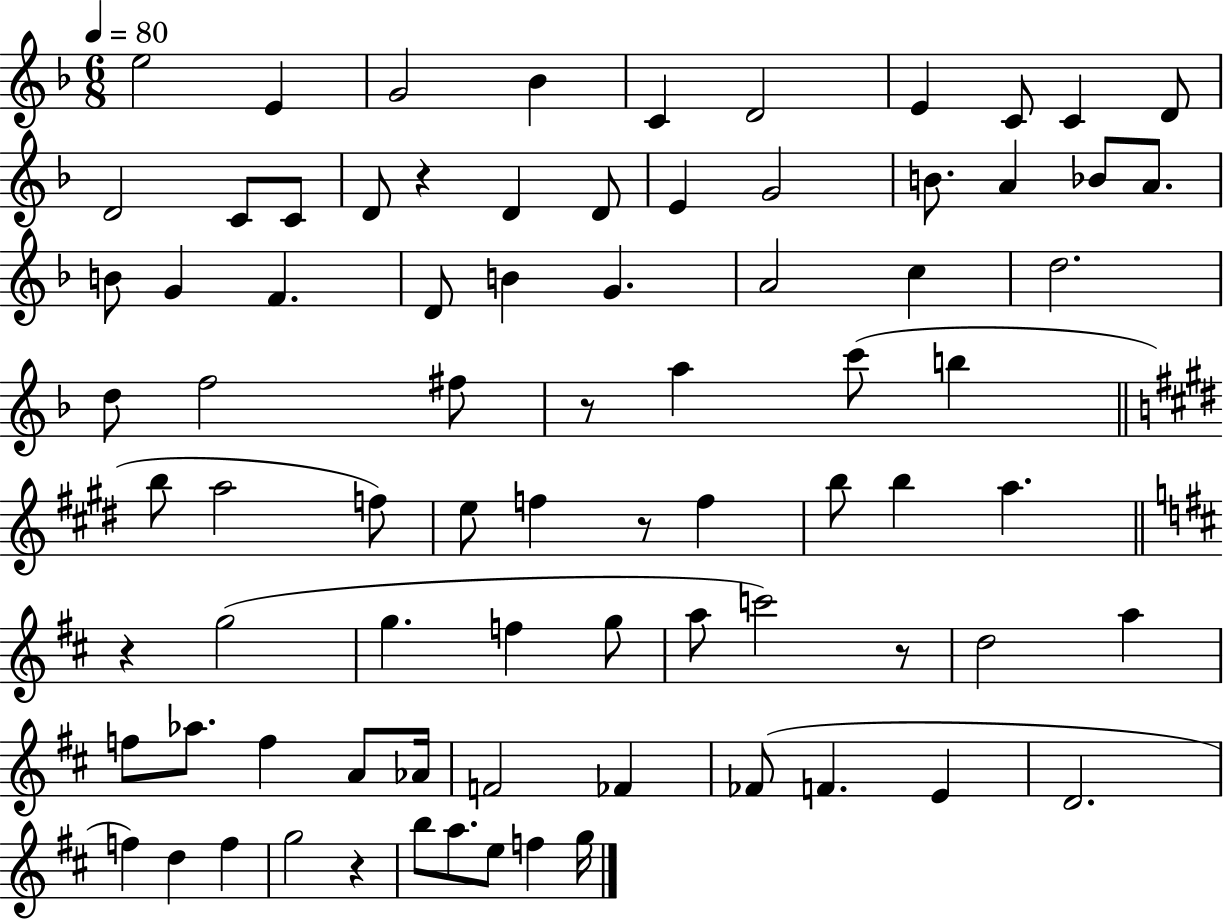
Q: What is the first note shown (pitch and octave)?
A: E5